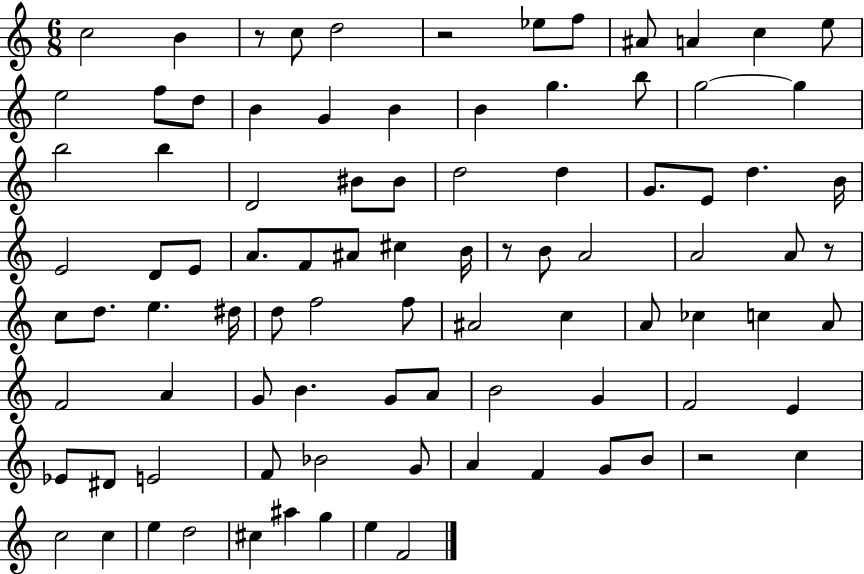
X:1
T:
M:6/8
L:1/8
K:C
c4 B2 | z c d4 | z4 _e f | ^A =A2 c2 e |
e4 f d | B2 G2 B2 | B2 g3 b | g4- g2 |
b4 b2 | D4 ^B ^B | d4 d2 | G3/2 E d3 B/2 |
E4 D E | A3/2 F ^A ^c2 B/2 | z B A4 | A4 A z |
c d3/2 e3 ^d/2 | d f4 f | ^A4 c2 | A _c2 =c2 A |
F4 A2 | G B3 G A | B4 G2 | F4 E2 |
_E ^D =E4 | F _B4 G | A2 F2 G B | z4 c2 |
c4 c2 | e2 d4 | ^c2 ^a2 g2 | e2 F4 |]